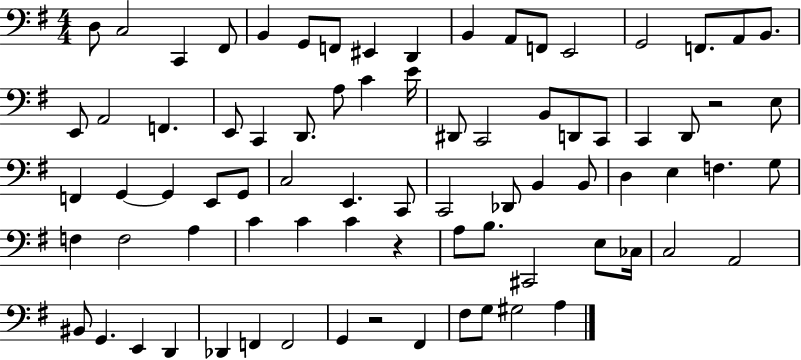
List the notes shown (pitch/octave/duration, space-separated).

D3/e C3/h C2/q F#2/e B2/q G2/e F2/e E#2/q D2/q B2/q A2/e F2/e E2/h G2/h F2/e. A2/e B2/e. E2/e A2/h F2/q. E2/e C2/q D2/e. A3/e C4/q E4/s D#2/e C2/h B2/e D2/e C2/e C2/q D2/e R/h E3/e F2/q G2/q G2/q E2/e G2/e C3/h E2/q. C2/e C2/h Db2/e B2/q B2/e D3/q E3/q F3/q. G3/e F3/q F3/h A3/q C4/q C4/q C4/q R/q A3/e B3/e. C#2/h E3/e Cb3/s C3/h A2/h B#2/e G2/q. E2/q D2/q Db2/q F2/q F2/h G2/q R/h F#2/q F#3/e G3/e G#3/h A3/q